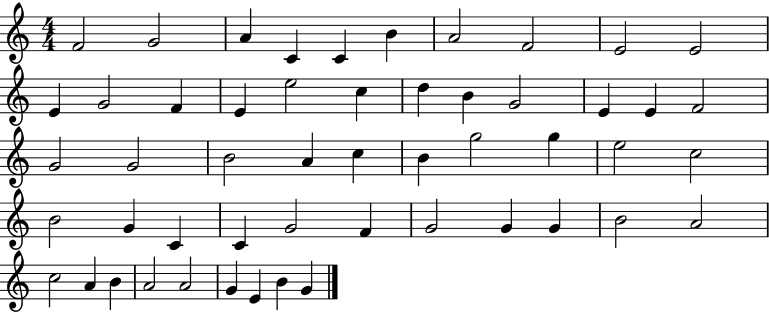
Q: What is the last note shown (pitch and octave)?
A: G4